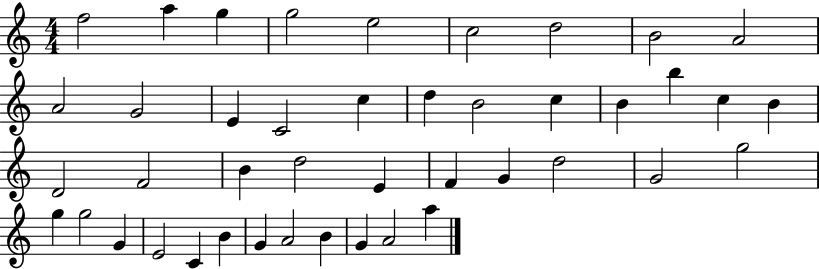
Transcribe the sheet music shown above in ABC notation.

X:1
T:
M:4/4
L:1/8
K:C
f4 a2 g2 | g4 e4 | c4 d4 | B4 A4 |
A4 G4 | E2 C4 c2 | d2 B4 c2 | B2 b2 c2 B2 |
D4 F4 | B2 d4 E2 | F2 G2 d4 | G4 g4 |
g2 g4 G2 | E4 C2 B2 | G2 A4 B2 | G2 A4 a2 |]